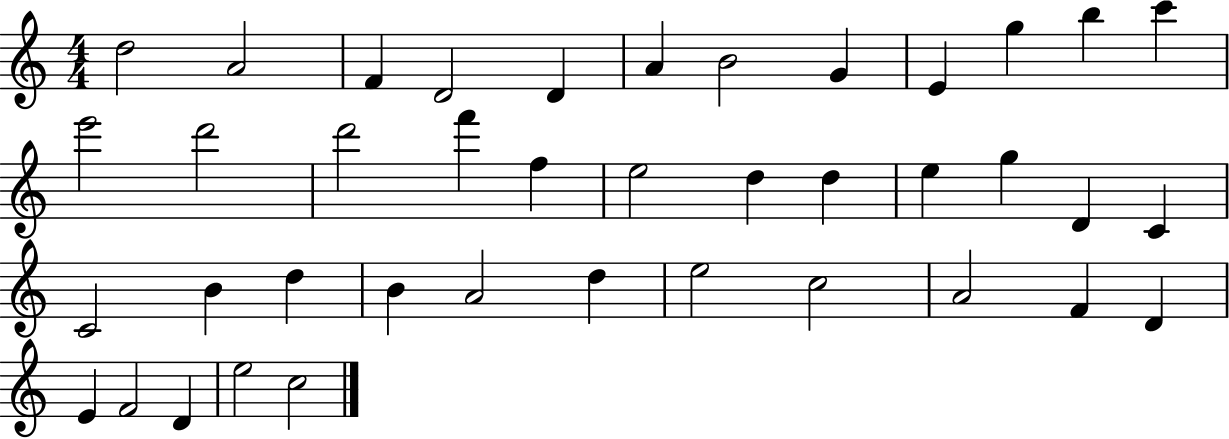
{
  \clef treble
  \numericTimeSignature
  \time 4/4
  \key c \major
  d''2 a'2 | f'4 d'2 d'4 | a'4 b'2 g'4 | e'4 g''4 b''4 c'''4 | \break e'''2 d'''2 | d'''2 f'''4 f''4 | e''2 d''4 d''4 | e''4 g''4 d'4 c'4 | \break c'2 b'4 d''4 | b'4 a'2 d''4 | e''2 c''2 | a'2 f'4 d'4 | \break e'4 f'2 d'4 | e''2 c''2 | \bar "|."
}